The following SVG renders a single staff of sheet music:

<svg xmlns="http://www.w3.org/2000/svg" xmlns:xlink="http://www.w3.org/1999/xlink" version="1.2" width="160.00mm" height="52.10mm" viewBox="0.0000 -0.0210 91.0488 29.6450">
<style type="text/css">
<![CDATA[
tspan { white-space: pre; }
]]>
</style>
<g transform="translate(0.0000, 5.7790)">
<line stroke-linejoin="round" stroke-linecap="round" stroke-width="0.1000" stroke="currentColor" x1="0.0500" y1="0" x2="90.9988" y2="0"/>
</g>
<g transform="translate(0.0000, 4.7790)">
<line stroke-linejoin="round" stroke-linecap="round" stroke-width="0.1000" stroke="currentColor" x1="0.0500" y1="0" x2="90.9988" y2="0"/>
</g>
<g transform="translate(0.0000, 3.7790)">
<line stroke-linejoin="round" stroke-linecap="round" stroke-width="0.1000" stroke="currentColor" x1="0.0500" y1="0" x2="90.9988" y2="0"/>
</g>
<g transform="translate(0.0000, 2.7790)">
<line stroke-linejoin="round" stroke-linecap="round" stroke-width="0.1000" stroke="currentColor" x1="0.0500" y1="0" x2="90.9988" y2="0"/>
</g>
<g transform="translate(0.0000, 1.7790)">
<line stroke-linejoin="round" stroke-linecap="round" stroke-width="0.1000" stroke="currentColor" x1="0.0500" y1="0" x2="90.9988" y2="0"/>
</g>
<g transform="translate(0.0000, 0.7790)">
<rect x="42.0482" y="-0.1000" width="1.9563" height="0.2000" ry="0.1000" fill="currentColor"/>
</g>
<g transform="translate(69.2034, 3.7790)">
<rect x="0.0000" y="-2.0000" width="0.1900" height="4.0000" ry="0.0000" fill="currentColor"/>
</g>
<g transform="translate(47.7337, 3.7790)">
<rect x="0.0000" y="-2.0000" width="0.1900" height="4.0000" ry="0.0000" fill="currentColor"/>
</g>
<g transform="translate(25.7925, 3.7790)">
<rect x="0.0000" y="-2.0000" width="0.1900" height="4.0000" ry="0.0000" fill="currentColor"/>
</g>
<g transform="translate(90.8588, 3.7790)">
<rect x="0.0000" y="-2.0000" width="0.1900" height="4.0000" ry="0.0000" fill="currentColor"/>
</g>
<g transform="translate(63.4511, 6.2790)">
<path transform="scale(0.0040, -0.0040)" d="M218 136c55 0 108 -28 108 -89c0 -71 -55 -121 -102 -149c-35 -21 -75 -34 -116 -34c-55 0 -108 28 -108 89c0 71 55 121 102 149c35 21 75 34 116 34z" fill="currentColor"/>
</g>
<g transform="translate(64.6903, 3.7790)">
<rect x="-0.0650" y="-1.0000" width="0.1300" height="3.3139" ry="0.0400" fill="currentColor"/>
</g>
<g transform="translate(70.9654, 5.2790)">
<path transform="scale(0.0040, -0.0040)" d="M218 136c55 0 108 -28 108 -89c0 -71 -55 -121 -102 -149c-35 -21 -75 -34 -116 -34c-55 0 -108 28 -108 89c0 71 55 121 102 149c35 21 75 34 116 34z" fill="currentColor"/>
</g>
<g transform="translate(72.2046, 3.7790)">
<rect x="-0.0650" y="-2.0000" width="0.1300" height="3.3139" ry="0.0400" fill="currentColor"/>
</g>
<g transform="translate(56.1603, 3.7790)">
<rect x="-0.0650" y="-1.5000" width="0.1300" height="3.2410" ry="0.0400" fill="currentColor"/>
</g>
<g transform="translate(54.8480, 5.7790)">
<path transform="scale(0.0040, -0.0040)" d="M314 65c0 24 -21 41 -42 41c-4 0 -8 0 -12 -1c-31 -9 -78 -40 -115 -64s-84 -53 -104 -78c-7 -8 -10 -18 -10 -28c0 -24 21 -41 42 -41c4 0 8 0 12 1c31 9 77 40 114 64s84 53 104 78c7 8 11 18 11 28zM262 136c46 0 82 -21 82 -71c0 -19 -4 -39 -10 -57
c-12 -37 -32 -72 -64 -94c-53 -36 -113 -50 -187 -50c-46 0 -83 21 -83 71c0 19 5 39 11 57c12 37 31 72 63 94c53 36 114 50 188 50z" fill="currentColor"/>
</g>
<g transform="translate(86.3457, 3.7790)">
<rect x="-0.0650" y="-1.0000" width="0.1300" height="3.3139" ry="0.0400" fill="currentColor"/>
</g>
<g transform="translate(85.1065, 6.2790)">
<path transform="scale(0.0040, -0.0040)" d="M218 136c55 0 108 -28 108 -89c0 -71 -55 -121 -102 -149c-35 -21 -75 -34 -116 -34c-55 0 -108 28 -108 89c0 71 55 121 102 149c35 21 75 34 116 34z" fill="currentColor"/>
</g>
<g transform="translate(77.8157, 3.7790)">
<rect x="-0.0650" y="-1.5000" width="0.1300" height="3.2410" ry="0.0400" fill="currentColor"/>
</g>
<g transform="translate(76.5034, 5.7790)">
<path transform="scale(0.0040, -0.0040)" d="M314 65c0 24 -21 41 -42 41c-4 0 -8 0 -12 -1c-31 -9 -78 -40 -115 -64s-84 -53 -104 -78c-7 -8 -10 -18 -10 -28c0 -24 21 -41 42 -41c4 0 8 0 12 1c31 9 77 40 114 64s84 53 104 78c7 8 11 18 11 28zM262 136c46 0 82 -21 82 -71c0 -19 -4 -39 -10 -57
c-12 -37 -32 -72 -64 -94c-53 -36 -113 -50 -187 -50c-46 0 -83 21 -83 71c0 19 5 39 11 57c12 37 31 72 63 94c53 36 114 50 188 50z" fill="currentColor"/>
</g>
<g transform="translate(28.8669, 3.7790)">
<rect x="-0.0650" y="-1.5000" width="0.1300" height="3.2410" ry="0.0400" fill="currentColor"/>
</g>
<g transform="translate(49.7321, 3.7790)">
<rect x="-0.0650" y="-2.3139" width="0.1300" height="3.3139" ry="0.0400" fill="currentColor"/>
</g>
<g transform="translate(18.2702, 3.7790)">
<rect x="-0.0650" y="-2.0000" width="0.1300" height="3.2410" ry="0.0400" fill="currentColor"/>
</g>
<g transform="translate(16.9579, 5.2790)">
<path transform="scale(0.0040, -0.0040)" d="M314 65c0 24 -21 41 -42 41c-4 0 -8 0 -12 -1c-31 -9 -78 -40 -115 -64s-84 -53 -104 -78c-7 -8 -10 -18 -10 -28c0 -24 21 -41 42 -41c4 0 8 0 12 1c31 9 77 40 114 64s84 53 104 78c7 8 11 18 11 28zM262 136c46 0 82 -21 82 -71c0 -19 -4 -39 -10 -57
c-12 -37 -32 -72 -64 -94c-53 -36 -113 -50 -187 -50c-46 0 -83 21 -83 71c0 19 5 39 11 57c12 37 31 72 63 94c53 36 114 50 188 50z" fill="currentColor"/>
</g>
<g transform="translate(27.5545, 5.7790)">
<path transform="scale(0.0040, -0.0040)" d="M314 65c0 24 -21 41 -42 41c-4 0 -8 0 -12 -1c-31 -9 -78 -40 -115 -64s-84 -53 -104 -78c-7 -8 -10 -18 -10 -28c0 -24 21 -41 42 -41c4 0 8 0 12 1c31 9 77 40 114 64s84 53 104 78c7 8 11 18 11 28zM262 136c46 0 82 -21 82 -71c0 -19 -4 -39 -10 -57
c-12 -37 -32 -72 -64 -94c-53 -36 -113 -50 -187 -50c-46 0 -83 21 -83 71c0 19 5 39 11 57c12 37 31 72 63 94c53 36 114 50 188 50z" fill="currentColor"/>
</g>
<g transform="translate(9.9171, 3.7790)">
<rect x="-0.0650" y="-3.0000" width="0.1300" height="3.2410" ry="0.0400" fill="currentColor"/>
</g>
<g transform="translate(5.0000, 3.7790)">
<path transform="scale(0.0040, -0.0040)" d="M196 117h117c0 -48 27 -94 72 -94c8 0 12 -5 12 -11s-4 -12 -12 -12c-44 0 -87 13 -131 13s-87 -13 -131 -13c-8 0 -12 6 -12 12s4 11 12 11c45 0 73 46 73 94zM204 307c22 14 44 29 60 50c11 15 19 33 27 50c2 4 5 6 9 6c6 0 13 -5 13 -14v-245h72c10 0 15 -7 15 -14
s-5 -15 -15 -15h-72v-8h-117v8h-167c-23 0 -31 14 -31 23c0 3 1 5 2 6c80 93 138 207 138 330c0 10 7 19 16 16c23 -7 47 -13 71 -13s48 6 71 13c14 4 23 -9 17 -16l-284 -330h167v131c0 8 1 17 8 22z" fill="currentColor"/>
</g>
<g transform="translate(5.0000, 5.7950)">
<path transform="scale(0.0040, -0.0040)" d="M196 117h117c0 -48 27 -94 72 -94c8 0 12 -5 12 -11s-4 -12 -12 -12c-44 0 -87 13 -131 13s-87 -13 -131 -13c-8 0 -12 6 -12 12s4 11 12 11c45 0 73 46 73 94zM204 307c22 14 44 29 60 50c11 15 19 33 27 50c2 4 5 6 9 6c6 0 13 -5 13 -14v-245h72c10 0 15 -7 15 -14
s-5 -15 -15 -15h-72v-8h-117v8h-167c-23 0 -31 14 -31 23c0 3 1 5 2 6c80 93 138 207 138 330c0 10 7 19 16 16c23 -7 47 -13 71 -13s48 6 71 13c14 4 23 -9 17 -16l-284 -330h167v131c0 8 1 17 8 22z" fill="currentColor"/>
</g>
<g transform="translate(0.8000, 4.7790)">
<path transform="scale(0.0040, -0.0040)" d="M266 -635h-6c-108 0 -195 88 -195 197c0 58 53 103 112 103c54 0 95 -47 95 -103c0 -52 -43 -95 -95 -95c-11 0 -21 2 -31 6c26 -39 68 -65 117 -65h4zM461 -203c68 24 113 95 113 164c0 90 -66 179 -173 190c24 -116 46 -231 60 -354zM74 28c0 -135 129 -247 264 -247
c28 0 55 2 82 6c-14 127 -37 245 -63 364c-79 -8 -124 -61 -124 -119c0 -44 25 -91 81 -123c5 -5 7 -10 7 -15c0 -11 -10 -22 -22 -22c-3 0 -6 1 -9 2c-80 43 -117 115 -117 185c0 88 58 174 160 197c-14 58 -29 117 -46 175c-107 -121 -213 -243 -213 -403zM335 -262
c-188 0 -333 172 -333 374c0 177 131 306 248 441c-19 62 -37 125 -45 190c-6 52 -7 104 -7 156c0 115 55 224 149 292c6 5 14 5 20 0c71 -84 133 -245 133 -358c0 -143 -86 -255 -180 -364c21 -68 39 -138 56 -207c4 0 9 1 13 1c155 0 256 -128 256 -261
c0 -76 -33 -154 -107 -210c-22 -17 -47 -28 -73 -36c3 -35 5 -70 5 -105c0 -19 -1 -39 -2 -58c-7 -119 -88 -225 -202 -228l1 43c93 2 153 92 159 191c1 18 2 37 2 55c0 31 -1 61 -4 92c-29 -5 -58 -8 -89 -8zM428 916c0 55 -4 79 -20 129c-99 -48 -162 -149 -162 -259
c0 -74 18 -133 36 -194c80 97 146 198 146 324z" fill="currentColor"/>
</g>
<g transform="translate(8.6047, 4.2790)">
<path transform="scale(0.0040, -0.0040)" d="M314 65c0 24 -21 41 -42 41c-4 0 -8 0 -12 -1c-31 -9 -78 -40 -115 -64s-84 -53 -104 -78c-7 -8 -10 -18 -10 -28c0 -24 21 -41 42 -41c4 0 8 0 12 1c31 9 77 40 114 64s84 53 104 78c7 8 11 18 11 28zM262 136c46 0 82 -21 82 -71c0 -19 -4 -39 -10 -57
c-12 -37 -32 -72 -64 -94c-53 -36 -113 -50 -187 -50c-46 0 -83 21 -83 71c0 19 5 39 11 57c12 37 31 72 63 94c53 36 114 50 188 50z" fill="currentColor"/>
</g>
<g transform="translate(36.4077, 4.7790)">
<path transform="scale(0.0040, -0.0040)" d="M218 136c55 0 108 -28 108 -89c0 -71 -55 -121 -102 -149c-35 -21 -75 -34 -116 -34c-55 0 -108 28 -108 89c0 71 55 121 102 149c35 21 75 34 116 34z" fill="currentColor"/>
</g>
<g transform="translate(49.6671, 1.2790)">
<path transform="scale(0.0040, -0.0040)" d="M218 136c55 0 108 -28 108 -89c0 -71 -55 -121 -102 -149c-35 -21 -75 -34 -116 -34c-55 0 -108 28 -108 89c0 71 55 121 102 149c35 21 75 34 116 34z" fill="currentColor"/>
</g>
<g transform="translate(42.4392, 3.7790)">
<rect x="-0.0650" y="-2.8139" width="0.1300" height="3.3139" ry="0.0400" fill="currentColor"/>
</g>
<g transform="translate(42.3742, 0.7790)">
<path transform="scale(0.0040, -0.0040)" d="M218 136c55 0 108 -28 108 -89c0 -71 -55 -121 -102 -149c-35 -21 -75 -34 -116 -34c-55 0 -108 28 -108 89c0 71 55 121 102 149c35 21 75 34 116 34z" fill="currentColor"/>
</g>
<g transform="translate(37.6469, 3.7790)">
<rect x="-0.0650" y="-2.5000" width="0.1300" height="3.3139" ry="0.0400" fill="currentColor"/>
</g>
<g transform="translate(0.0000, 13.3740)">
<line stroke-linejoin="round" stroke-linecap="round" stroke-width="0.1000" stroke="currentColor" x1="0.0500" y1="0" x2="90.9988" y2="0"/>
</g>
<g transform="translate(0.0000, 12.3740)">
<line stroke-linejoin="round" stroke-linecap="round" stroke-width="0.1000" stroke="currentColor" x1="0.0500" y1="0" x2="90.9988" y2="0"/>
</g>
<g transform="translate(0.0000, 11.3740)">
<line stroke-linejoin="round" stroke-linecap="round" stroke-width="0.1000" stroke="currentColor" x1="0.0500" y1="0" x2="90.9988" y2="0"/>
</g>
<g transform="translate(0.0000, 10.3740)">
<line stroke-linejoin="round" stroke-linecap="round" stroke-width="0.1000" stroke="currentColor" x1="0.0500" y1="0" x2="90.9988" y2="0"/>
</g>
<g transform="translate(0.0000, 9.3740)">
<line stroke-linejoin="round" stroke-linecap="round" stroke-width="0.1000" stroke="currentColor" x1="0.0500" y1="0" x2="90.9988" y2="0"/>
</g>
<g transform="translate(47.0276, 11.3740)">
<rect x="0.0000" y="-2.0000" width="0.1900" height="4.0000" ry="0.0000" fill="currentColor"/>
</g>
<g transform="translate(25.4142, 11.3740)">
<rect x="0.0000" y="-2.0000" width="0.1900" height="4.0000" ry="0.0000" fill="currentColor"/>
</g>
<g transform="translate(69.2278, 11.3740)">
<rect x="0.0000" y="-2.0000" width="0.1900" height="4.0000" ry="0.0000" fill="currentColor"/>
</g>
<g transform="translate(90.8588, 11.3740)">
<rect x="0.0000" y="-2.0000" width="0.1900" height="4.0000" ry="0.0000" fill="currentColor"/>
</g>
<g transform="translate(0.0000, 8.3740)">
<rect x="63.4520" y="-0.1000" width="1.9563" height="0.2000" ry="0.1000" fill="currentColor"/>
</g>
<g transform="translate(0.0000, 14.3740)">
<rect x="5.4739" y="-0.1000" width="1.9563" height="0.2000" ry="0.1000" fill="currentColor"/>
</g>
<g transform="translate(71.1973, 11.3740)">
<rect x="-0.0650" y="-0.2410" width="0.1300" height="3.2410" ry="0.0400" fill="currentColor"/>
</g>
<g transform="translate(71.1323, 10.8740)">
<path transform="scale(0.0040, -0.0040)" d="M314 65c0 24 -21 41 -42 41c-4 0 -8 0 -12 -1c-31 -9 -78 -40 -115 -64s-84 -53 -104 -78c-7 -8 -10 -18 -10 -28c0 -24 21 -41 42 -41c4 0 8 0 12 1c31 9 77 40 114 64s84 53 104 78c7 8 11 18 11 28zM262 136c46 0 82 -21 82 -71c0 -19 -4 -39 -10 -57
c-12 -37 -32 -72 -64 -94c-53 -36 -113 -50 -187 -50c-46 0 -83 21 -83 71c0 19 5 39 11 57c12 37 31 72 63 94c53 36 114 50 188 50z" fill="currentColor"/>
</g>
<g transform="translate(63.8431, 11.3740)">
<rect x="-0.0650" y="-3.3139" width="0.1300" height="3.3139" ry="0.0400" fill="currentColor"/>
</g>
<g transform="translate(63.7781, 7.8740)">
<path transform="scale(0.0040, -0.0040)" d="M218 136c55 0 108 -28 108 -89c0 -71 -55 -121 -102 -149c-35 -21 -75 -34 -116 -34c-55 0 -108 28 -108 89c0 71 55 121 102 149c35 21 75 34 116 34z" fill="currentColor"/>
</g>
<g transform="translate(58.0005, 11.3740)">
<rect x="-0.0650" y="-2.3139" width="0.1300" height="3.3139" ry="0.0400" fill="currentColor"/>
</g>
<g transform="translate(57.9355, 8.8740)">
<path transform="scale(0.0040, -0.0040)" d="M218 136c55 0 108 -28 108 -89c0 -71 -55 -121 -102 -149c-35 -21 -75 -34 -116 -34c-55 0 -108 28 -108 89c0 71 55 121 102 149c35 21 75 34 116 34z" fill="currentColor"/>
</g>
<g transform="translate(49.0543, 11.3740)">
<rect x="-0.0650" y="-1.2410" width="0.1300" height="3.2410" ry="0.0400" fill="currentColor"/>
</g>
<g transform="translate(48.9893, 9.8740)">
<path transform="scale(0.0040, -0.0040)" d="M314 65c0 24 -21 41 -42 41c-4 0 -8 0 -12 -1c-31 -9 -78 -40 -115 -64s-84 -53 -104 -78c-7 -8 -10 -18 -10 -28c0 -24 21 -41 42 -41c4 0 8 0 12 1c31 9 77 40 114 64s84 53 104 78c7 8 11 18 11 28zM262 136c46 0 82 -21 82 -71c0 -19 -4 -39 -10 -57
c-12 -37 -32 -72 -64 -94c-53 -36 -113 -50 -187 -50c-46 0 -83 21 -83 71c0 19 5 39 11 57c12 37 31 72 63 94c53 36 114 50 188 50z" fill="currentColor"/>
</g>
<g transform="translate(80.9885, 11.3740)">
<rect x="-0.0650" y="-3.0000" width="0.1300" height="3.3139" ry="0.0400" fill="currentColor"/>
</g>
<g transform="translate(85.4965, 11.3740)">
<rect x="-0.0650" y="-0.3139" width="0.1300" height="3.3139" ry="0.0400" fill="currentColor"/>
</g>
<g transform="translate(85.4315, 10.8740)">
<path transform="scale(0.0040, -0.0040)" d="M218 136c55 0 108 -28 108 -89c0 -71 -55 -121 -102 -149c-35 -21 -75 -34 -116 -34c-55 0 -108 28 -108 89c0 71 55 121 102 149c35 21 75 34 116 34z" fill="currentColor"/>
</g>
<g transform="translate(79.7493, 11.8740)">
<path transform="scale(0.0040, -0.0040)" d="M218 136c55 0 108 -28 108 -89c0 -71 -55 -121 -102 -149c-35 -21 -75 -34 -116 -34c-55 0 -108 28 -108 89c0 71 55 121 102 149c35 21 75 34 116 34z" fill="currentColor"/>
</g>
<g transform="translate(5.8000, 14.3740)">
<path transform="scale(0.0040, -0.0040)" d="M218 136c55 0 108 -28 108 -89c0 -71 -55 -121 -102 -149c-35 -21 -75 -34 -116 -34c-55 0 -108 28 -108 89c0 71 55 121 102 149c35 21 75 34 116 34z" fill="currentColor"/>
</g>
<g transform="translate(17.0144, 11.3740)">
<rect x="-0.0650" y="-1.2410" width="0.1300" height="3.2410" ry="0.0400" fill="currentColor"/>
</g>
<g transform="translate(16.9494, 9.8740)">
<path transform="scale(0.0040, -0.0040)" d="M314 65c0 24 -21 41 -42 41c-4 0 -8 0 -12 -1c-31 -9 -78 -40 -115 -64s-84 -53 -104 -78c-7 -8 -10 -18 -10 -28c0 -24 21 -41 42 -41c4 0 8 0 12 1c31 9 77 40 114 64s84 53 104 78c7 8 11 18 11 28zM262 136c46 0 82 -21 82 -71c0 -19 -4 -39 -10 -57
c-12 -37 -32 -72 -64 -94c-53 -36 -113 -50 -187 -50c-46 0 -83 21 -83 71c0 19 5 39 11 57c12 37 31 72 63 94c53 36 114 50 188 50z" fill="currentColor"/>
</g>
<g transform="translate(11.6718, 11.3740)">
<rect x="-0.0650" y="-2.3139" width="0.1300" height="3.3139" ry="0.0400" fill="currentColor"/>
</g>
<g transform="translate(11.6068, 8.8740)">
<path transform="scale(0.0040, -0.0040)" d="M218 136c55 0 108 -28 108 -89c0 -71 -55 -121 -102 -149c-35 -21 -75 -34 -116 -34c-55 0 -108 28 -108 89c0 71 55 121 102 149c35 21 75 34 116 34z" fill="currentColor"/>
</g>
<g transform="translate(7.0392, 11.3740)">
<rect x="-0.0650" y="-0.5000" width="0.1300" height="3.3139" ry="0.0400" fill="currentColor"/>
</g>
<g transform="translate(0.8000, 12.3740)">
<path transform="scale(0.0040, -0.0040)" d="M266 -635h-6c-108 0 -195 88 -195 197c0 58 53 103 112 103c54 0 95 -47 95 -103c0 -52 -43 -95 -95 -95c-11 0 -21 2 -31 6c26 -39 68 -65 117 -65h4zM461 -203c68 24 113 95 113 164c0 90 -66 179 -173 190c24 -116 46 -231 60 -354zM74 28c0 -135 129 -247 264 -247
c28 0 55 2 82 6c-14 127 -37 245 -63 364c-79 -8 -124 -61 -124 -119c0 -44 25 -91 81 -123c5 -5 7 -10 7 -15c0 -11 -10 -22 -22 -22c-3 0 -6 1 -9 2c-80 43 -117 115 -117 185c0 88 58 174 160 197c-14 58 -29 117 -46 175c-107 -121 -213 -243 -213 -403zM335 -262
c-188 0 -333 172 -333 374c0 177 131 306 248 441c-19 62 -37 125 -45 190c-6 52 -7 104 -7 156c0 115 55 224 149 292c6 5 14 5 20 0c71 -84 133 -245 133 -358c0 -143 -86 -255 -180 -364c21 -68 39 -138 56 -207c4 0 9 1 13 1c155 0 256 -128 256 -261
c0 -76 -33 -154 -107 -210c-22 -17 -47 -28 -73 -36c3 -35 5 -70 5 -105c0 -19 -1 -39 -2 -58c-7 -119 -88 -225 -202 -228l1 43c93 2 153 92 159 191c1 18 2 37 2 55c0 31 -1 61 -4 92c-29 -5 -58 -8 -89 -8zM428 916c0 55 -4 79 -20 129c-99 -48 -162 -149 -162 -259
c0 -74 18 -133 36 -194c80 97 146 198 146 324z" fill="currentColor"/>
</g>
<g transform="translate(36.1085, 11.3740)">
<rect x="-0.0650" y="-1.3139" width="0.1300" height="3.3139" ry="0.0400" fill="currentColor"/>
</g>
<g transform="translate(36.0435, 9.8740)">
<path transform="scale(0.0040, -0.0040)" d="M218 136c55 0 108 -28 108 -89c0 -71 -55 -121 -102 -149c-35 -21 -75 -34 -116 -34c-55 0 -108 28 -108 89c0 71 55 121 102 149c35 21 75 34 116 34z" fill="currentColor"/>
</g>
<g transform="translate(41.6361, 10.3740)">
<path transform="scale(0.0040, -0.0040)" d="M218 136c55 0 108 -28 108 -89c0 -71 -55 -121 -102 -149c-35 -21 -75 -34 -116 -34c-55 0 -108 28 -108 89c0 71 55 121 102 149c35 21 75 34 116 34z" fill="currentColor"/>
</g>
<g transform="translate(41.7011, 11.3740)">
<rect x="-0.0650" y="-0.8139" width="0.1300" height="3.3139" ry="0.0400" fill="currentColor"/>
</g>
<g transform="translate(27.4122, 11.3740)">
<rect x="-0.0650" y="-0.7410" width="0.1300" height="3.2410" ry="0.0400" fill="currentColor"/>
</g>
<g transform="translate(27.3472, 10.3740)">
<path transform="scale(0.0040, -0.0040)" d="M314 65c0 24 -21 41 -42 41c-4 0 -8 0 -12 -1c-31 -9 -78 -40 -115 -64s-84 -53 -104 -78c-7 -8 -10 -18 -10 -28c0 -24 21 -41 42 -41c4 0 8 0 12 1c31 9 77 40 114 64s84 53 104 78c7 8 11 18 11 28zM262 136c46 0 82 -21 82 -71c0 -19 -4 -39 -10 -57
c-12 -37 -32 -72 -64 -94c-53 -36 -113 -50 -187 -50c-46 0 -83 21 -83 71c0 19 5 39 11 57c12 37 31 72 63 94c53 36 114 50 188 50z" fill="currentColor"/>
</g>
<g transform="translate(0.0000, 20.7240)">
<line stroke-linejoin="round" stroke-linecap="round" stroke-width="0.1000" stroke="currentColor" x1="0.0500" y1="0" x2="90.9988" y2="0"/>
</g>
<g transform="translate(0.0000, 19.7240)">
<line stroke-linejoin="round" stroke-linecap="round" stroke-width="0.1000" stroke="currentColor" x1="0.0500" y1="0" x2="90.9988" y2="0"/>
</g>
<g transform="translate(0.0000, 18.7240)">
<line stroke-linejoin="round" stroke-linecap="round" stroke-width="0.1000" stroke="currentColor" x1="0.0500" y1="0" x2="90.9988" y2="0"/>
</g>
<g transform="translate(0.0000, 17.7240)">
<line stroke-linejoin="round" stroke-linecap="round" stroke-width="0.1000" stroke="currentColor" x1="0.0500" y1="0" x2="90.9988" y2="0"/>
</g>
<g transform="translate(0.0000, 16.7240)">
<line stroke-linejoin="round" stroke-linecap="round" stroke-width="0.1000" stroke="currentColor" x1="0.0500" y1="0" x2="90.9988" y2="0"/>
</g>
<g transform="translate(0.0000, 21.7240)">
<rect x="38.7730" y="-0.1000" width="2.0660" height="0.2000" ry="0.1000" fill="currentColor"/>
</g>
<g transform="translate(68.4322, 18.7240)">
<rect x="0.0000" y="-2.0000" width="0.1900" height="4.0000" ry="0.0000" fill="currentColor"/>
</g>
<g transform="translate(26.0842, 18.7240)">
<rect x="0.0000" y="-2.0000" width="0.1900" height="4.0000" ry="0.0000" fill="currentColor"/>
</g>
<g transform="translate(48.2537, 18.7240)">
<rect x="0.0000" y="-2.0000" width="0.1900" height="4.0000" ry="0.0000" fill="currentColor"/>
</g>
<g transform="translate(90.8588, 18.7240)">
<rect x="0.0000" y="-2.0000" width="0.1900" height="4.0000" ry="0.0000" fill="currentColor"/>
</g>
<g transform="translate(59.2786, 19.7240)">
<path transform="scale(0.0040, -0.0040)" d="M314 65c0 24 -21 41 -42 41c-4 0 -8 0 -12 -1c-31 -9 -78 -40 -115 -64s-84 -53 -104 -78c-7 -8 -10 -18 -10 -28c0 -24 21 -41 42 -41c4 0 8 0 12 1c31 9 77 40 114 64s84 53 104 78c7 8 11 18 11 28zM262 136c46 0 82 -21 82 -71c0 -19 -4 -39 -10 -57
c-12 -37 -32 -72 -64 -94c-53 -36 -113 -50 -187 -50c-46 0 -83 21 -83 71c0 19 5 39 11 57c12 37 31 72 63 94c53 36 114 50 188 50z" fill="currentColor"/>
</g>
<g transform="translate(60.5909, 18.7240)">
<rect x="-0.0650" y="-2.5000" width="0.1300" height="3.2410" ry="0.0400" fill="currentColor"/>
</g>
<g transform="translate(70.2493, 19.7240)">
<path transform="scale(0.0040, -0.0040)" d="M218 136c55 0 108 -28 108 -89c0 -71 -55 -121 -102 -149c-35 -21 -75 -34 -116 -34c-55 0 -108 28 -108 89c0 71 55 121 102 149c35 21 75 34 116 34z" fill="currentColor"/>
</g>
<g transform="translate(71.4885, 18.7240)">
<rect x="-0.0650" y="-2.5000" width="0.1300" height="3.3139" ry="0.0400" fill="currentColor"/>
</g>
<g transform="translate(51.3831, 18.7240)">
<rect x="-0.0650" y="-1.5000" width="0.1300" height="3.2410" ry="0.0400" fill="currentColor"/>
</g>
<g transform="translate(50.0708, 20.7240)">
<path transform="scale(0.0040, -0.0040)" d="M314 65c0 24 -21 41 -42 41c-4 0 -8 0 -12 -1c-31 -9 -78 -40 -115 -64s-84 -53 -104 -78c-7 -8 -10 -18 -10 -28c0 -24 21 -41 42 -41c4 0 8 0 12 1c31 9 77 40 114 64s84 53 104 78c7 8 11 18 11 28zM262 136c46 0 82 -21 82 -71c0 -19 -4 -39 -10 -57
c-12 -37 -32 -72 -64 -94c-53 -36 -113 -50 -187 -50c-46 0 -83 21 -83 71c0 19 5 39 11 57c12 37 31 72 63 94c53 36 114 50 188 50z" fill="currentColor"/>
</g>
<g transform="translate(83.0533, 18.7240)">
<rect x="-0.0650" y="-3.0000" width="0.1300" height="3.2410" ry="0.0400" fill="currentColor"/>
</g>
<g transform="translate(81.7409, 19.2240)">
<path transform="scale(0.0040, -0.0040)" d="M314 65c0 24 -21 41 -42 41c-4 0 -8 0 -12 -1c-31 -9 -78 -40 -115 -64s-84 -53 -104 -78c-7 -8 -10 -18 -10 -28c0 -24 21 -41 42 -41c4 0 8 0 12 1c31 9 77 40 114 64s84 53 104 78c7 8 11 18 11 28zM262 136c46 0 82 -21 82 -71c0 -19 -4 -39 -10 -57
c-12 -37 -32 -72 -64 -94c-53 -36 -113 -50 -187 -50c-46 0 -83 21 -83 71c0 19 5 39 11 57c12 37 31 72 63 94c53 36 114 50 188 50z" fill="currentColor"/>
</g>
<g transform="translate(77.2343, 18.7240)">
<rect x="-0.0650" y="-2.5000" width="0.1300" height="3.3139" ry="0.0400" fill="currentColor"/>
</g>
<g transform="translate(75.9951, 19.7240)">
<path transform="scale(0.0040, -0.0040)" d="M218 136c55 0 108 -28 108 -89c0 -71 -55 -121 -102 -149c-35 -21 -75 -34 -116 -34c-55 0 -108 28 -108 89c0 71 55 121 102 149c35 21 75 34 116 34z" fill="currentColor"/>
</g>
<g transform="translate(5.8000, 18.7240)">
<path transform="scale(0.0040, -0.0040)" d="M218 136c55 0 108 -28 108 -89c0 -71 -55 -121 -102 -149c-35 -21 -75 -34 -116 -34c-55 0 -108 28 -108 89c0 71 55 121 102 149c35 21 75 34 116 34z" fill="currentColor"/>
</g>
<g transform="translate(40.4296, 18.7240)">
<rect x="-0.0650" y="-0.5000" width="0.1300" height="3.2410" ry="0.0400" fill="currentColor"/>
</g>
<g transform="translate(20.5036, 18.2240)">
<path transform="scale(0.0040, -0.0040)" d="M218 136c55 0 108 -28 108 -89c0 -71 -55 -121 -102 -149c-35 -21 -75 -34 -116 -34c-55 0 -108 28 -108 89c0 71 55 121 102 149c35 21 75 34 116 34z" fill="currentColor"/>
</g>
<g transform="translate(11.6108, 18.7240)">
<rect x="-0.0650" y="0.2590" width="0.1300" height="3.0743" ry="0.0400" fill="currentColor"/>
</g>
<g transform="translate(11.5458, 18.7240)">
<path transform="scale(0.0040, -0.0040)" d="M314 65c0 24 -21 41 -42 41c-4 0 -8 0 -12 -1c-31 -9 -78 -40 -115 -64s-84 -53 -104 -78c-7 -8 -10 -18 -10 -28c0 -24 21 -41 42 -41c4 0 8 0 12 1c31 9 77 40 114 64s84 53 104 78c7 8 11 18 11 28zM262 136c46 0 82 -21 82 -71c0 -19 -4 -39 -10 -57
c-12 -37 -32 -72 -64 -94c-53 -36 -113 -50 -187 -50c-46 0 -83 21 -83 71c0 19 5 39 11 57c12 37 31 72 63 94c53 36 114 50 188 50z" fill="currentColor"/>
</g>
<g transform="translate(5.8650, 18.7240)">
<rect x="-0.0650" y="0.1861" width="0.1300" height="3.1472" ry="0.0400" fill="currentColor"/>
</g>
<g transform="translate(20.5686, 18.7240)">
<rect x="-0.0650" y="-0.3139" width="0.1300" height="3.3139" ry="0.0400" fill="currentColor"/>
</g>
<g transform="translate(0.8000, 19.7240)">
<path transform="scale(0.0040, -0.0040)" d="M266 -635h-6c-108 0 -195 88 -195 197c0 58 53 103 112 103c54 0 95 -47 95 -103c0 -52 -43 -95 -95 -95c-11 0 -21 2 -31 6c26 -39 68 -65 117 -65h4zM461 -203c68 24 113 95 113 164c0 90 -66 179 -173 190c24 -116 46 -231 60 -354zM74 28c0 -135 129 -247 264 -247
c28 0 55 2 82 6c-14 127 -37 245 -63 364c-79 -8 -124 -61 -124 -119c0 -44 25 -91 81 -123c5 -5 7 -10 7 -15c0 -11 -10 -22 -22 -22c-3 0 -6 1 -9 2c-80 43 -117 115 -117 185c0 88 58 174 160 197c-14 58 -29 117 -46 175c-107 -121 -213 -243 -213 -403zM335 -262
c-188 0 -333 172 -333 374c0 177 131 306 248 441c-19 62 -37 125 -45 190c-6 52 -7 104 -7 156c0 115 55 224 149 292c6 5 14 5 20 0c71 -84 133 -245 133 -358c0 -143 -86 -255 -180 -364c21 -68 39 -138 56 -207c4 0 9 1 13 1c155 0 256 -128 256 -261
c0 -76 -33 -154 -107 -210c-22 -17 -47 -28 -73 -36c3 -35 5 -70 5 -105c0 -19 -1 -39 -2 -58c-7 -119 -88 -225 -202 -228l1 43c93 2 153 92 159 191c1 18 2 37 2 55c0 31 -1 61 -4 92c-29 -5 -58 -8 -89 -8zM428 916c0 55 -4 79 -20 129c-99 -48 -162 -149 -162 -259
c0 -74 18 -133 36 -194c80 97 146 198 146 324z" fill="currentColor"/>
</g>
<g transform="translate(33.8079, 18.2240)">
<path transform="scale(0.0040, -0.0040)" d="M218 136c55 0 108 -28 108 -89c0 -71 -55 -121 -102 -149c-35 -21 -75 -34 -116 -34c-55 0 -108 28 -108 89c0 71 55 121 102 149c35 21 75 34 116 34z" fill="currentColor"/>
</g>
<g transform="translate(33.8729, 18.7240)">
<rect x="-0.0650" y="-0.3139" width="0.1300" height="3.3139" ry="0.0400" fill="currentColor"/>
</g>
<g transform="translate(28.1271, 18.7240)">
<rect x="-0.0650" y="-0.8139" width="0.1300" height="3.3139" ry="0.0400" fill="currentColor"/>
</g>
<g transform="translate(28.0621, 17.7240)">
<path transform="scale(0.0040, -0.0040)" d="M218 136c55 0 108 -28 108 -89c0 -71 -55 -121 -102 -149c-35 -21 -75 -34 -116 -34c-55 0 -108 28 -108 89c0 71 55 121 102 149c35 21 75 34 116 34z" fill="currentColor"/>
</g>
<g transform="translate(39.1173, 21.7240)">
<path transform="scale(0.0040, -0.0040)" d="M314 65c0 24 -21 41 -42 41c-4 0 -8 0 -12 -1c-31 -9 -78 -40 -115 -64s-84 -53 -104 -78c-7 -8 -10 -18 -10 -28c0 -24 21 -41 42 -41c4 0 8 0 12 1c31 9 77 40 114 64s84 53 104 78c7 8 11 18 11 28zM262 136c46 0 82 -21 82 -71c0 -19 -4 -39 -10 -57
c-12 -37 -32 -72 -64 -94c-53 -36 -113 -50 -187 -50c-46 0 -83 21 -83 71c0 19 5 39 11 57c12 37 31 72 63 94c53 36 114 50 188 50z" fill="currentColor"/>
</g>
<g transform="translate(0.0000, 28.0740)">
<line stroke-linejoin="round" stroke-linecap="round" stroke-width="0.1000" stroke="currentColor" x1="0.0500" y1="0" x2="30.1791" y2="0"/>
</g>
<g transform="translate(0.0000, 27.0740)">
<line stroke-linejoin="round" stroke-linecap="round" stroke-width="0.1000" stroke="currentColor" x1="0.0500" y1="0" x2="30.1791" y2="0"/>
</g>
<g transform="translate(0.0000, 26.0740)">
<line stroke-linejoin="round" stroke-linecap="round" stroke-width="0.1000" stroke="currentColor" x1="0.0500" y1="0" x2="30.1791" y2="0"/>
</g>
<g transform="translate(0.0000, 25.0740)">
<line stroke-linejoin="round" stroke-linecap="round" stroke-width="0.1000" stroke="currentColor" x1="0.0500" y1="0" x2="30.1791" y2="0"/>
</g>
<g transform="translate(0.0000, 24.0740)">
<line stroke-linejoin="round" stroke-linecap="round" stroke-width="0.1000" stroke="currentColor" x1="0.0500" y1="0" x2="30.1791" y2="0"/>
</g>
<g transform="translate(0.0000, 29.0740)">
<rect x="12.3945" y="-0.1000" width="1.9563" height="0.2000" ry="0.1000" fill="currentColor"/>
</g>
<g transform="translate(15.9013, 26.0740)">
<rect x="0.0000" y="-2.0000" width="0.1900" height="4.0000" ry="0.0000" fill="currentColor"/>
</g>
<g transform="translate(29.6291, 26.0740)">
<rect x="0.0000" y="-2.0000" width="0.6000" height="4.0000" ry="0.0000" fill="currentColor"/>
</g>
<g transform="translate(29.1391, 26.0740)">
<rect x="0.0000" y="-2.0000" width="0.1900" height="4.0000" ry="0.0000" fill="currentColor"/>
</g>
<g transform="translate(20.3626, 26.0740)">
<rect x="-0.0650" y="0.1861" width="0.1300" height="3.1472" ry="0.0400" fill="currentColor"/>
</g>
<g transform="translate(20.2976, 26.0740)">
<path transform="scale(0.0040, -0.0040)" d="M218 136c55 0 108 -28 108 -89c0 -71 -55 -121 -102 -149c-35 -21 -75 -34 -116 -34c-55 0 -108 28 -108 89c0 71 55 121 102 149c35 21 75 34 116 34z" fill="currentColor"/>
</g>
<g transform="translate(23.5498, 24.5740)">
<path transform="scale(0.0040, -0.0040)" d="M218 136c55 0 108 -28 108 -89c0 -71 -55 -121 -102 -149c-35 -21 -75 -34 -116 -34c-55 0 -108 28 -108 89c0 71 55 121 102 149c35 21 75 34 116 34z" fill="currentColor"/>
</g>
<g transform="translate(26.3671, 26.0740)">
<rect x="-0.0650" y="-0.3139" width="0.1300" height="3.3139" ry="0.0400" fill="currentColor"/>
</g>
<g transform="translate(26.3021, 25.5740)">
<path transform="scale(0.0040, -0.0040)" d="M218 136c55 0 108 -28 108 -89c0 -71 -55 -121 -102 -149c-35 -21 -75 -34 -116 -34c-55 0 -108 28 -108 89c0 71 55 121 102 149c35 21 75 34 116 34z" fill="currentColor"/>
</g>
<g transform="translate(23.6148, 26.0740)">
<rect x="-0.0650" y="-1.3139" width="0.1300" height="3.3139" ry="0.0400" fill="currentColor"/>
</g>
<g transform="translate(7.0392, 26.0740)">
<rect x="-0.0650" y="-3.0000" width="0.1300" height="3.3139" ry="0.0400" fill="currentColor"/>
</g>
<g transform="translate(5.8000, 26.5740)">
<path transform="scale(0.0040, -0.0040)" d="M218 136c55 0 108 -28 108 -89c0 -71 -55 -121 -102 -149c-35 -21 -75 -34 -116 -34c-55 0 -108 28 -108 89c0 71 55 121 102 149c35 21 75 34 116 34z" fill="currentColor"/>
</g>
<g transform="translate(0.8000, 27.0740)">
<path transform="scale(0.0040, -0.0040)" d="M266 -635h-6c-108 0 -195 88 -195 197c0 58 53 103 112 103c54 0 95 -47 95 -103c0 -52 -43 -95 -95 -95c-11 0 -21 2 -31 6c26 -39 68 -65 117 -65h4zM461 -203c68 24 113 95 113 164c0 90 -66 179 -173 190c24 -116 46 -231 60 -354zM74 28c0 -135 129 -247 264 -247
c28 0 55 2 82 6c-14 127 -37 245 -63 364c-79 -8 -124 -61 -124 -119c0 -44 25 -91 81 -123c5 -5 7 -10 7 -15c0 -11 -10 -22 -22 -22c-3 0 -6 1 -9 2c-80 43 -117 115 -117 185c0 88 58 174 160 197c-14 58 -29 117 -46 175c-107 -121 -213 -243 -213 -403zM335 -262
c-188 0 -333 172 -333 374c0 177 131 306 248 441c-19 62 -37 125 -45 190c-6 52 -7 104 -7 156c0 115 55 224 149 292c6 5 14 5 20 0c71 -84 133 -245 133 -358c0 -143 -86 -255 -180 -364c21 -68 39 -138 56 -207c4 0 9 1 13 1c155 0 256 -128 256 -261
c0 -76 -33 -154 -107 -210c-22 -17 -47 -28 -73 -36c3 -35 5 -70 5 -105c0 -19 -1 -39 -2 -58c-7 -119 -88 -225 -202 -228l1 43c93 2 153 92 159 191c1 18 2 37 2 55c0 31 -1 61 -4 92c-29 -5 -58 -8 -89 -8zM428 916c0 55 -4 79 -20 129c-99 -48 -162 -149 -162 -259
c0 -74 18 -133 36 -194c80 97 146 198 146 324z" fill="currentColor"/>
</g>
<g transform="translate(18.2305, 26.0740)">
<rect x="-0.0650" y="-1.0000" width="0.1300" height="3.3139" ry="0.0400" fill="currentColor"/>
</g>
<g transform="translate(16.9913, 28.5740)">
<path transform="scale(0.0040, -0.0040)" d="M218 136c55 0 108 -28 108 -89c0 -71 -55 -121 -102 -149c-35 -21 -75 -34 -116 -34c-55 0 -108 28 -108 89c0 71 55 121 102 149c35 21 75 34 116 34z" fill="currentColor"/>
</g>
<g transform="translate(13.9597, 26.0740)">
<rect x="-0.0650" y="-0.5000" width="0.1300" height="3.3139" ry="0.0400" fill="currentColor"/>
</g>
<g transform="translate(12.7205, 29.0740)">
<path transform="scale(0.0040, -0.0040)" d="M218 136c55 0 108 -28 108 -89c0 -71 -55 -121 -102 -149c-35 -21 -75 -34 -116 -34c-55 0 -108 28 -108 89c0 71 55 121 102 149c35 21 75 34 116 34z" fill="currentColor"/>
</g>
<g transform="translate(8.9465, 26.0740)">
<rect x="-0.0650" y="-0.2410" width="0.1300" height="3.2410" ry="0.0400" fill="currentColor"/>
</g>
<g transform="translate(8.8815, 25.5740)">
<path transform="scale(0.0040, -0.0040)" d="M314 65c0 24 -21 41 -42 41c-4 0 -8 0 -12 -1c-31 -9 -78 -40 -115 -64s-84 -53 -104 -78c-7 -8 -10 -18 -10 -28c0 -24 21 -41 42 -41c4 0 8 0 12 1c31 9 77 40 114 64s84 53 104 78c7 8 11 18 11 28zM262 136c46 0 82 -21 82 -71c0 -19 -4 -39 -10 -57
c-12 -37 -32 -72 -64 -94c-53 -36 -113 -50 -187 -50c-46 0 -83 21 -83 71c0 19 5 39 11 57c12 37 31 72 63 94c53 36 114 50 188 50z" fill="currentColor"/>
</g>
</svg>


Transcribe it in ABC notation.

X:1
T:
M:4/4
L:1/8
K:C
A4 F4 | E4 G2 a2 | g2 E4 D2 | F2 E4 D2 |
C2 g2 e4 | d4 e2 d2 | e4 g2 b2 | c4 A2 c2 |
B2 B4 c2 | d2 c2 C4 | E4 G4 | G2 G2 A4 |
A2 c4 C2 | D2 B2 e2 c2 |]